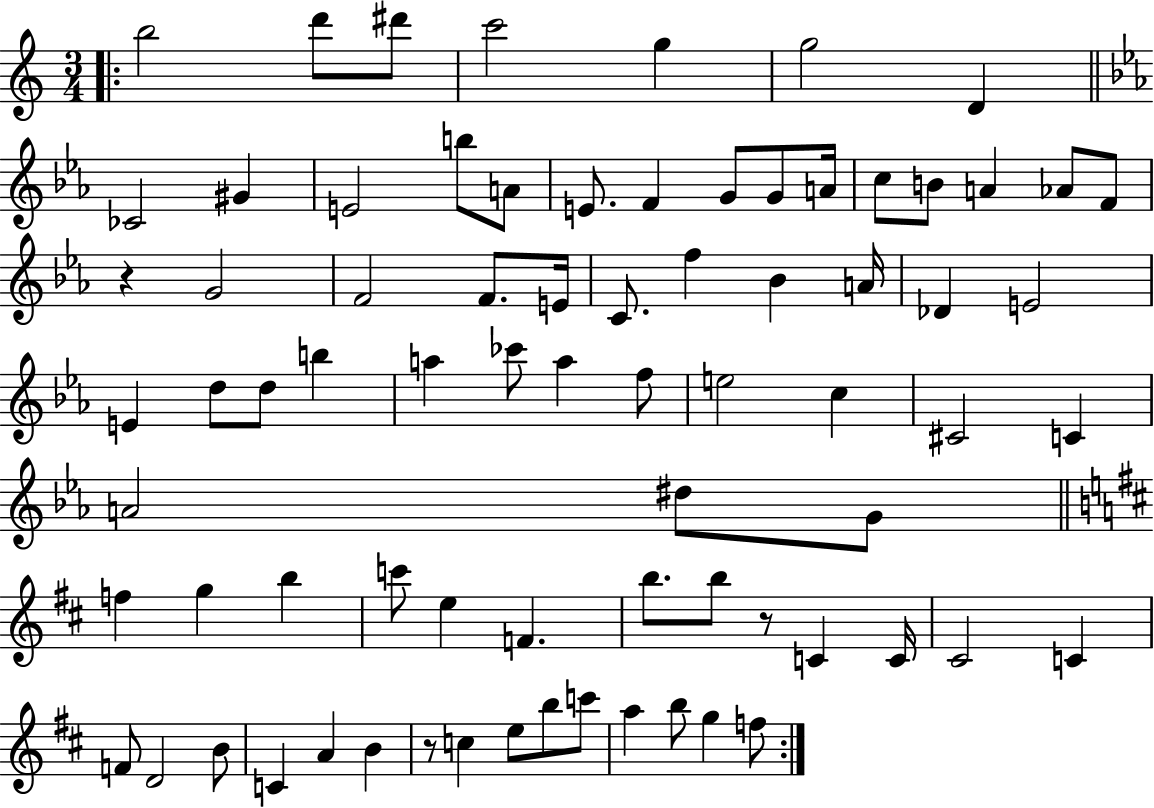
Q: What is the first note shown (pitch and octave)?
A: B5